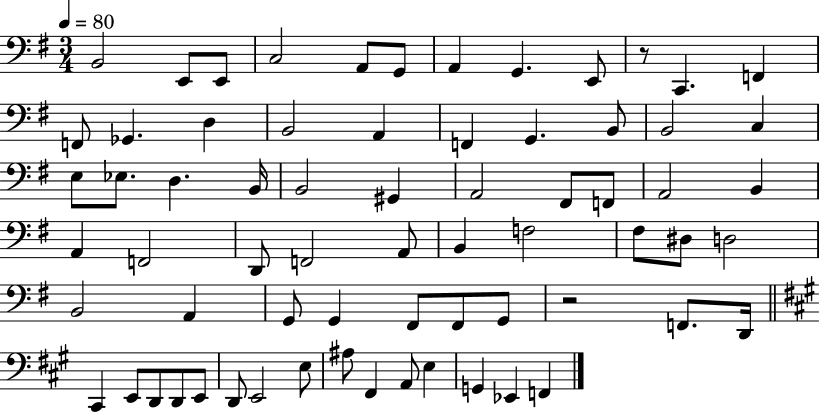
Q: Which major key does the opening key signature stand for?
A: G major